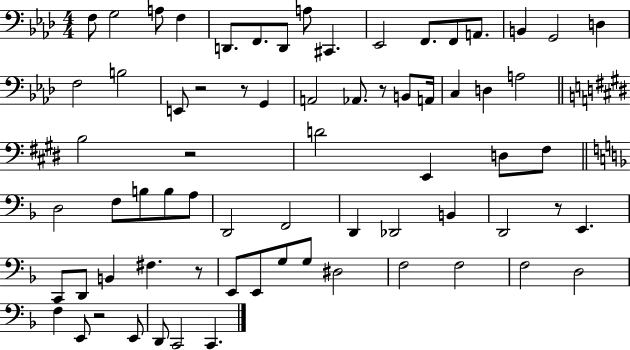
{
  \clef bass
  \numericTimeSignature
  \time 4/4
  \key aes \major
  f8 g2 a8 f4 | d,8. f,8. d,8 a8 cis,4. | ees,2 f,8. f,8 a,8. | b,4 g,2 d4 | \break f2 b2 | e,8 r2 r8 g,4 | a,2 aes,8. r8 b,8 a,16 | c4 d4 a2 | \break \bar "||" \break \key e \major b2 r2 | d'2 e,4 d8 fis8 | \bar "||" \break \key d \minor d2 f8 b8 b8 a8 | d,2 f,2 | d,4 des,2 b,4 | d,2 r8 e,4. | \break c,8 d,8 b,4 fis4. r8 | e,8 e,8 g8 g8 dis2 | f2 f2 | f2 d2 | \break f4 e,8 r2 e,8 | d,8 c,2 c,4. | \bar "|."
}